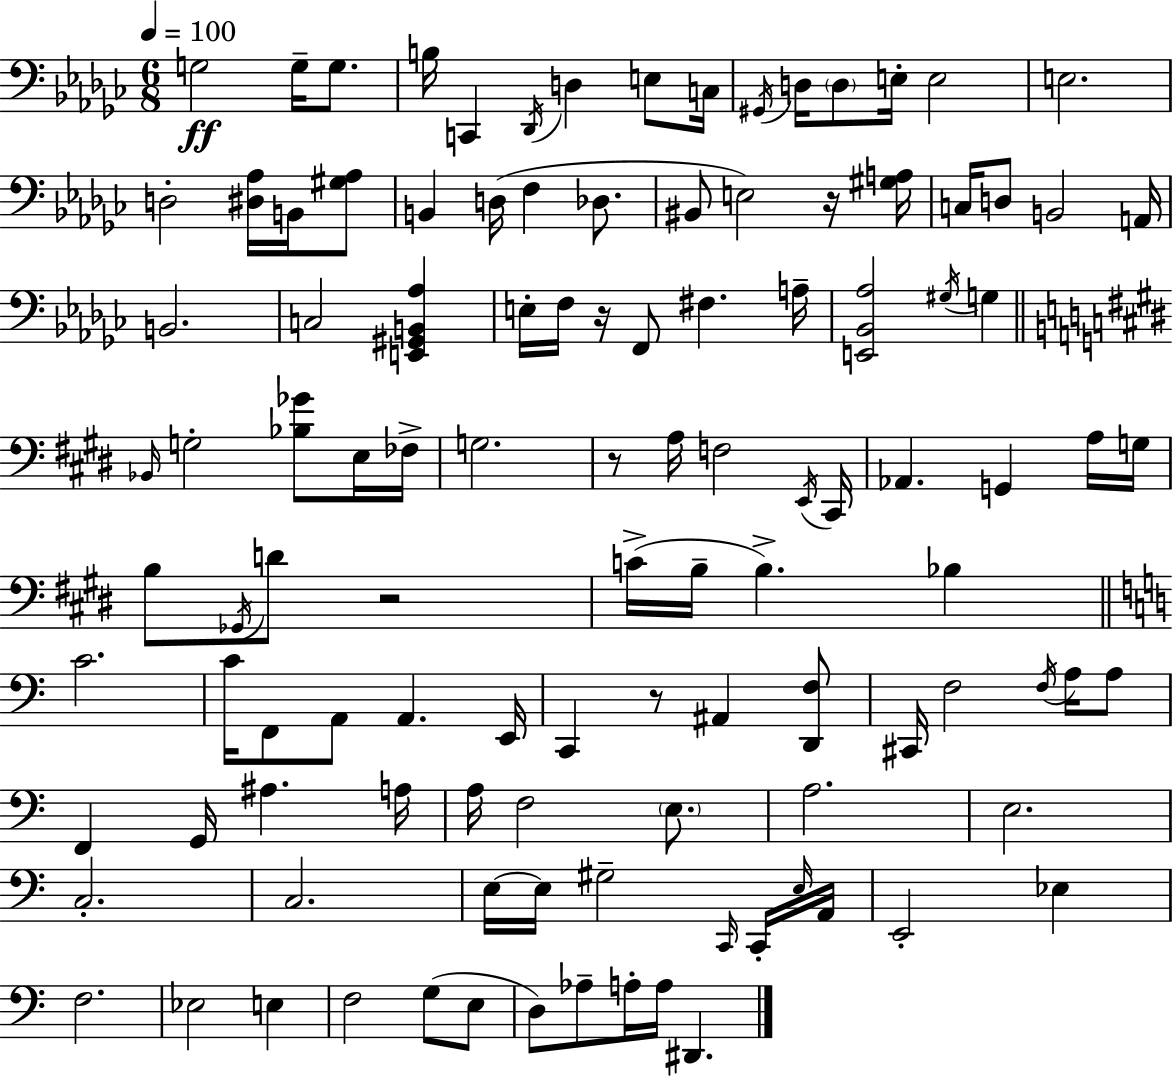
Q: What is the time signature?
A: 6/8